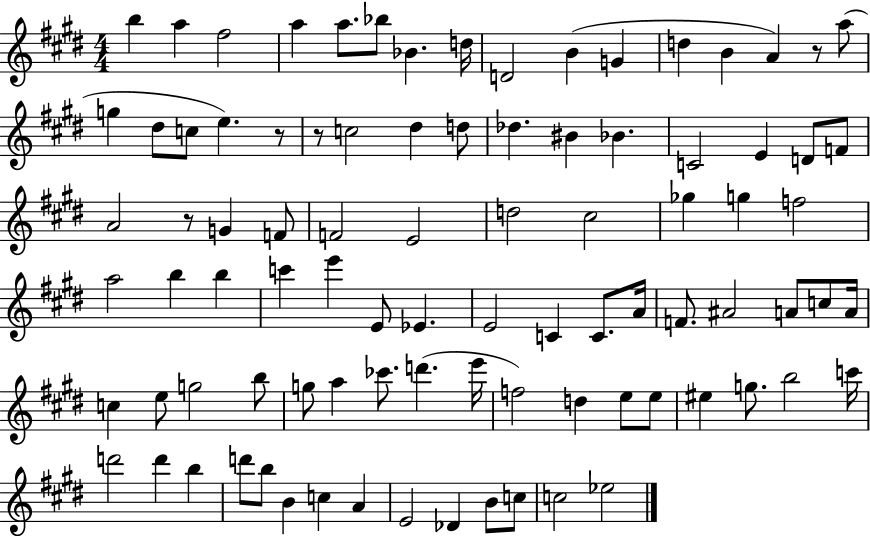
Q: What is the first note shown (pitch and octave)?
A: B5